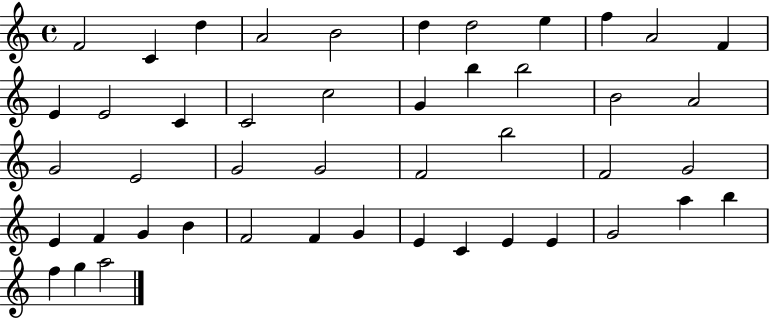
F4/h C4/q D5/q A4/h B4/h D5/q D5/h E5/q F5/q A4/h F4/q E4/q E4/h C4/q C4/h C5/h G4/q B5/q B5/h B4/h A4/h G4/h E4/h G4/h G4/h F4/h B5/h F4/h G4/h E4/q F4/q G4/q B4/q F4/h F4/q G4/q E4/q C4/q E4/q E4/q G4/h A5/q B5/q F5/q G5/q A5/h